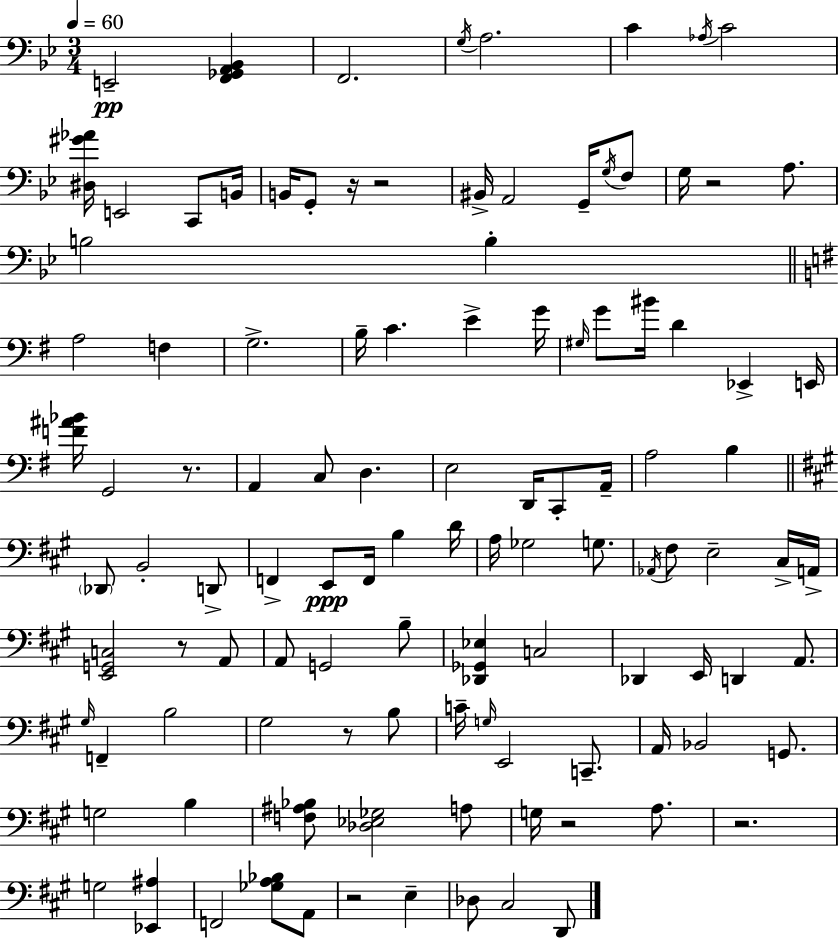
E2/h [F2,Gb2,A2,Bb2]/q F2/h. {G3/s} A3/h. C4/q {Ab3/s} C4/h [D#3,G#4,Ab4]/s E2/h C2/e B2/s B2/s G2/e R/s R/h B#2/s A2/h G2/s {G3/s} F3/e G3/s R/h A3/e. B3/h B3/q A3/h F3/q G3/h. B3/s C4/q. E4/q G4/s {G#3/s} G4/e B#4/s D4/q Eb2/q E2/s [F4,A#4,Bb4]/s G2/h R/e. A2/q C3/e D3/q. E3/h D2/s C2/e A2/s A3/h B3/q Db2/e B2/h D2/e F2/q E2/e F2/s B3/q D4/s A3/s Gb3/h G3/e. {Ab2/s} F#3/e E3/h C#3/s A2/s [E2,G2,C3]/h R/e A2/e A2/e G2/h B3/e [Db2,Gb2,Eb3]/q C3/h Db2/q E2/s D2/q A2/e. {G#3/s} F2/q B3/h G#3/h R/e B3/e C4/s {G3/s} E2/h C2/e. A2/s Bb2/h G2/e. G3/h B3/q [F3,A#3,Bb3]/e [Db3,Eb3,Gb3]/h A3/e G3/s R/h A3/e. R/h. G3/h [Eb2,A#3]/q F2/h [Gb3,A3,Bb3]/e A2/e R/h E3/q Db3/e C#3/h D2/e